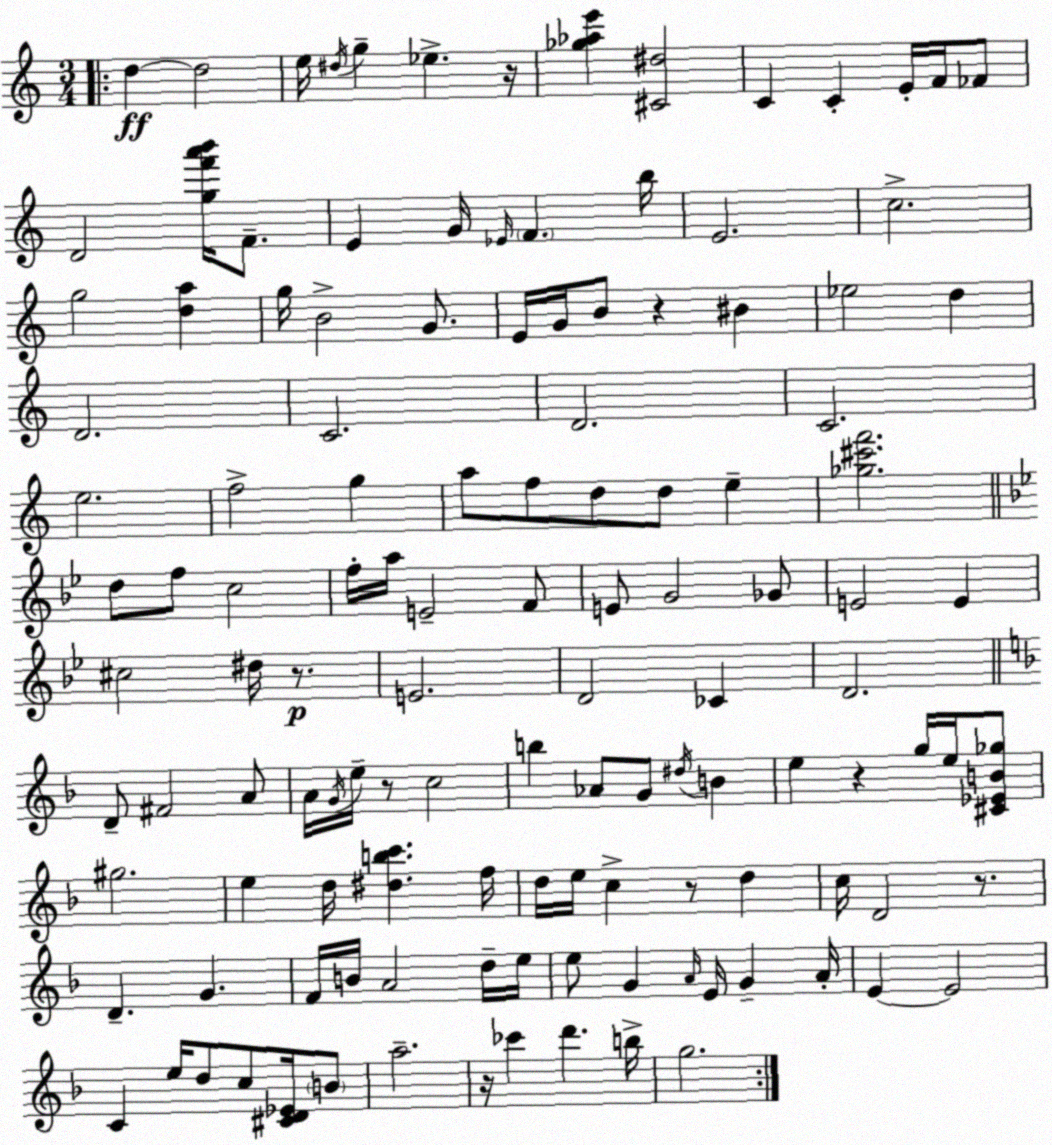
X:1
T:
M:3/4
L:1/8
K:C
|: !ff!d2- d4 | e/2 {/^d/2} !tenuto!g2 !accent!_e3 z/2 | [_g_ae']2 [^C^d]4 | C2 .C2 .E/2 F/2 _F |
D4 [gf'a'b']/2 !tenuto!F3/2 | E2 G/2 {_E/2} F3 b/2 | E6 | !accent!c6 |
g4 [da]2 | g/2 !accent!B4 G3/2 | E/2 G/2 B z2 ^B2 | _e4 d2 |
D6 | C6 | D6 | C6 |
e6 | !accent!f4 g2 | a f d d !tenuto!e2 | [_g^c'f']6 ||
K:Bb
d f c4 | .f/2 a/2 !tenuto!=E4 F | =E G4 _G | =E4 =E2 |
^c4 ^d/2 !p!z3/2 | =E6 | D4 _C2 | D6 ||
K:F
!tenuto!D ^F4 A | A/2 {/G/2} !tenuto!e/2 z c4 | =b2 _A G {/^d/2} =B2 | e2 z2 g/2 e/2 [^C_E=B_g] |
^g6 | e2 d/2 [^d=bc']3 f/2 | d/2 e/2 !accent!c2 z d2 | c/2 D4 z3/2 |
!tenuto!D3 G3 | F/2 =B/2 A4 !tenuto!d/2 e/2 | e G2 {A/2} E/2 !tenuto!G2 .A/2 | E2- E4 |
C2 e/2 d c [^CD_E]/2 =B | !tenuto!a6 | z/2 _c'2 d'3 !accent!=b/2 | g6 :|